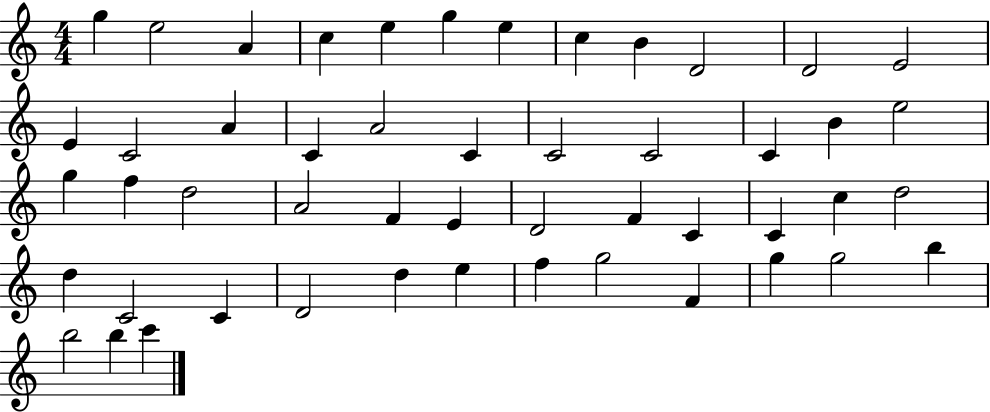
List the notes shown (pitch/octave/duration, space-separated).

G5/q E5/h A4/q C5/q E5/q G5/q E5/q C5/q B4/q D4/h D4/h E4/h E4/q C4/h A4/q C4/q A4/h C4/q C4/h C4/h C4/q B4/q E5/h G5/q F5/q D5/h A4/h F4/q E4/q D4/h F4/q C4/q C4/q C5/q D5/h D5/q C4/h C4/q D4/h D5/q E5/q F5/q G5/h F4/q G5/q G5/h B5/q B5/h B5/q C6/q